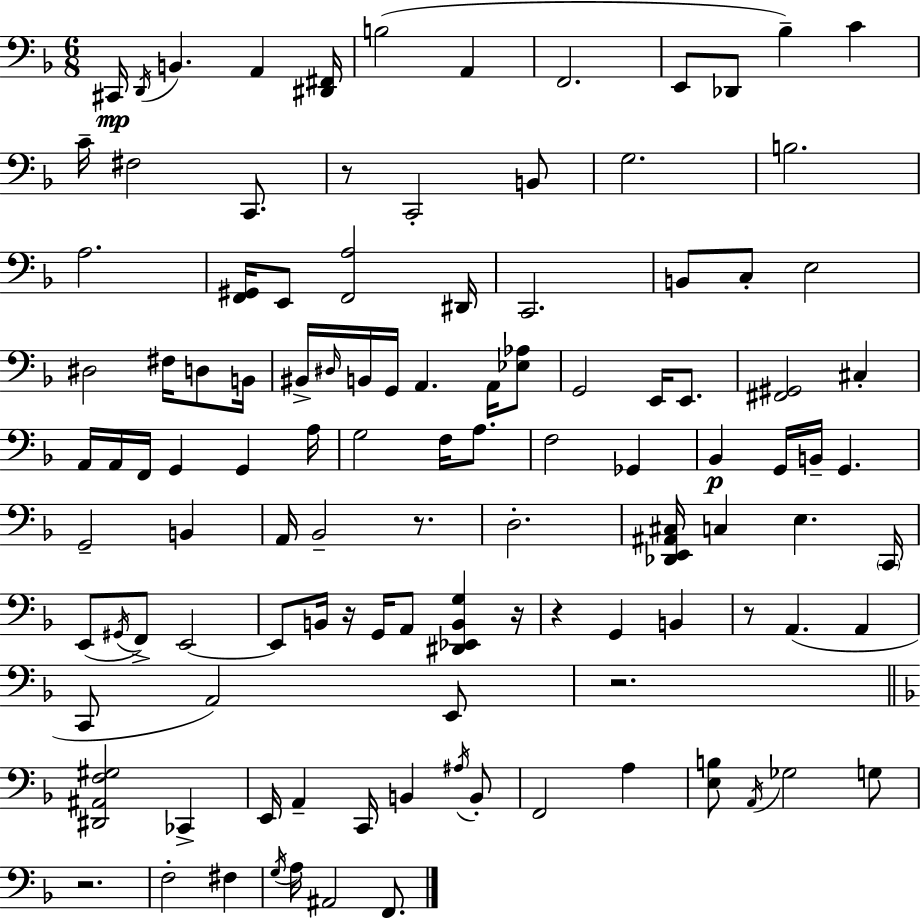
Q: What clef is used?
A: bass